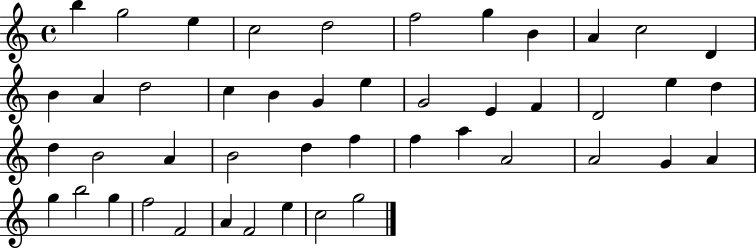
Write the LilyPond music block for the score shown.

{
  \clef treble
  \time 4/4
  \defaultTimeSignature
  \key c \major
  b''4 g''2 e''4 | c''2 d''2 | f''2 g''4 b'4 | a'4 c''2 d'4 | \break b'4 a'4 d''2 | c''4 b'4 g'4 e''4 | g'2 e'4 f'4 | d'2 e''4 d''4 | \break d''4 b'2 a'4 | b'2 d''4 f''4 | f''4 a''4 a'2 | a'2 g'4 a'4 | \break g''4 b''2 g''4 | f''2 f'2 | a'4 f'2 e''4 | c''2 g''2 | \break \bar "|."
}